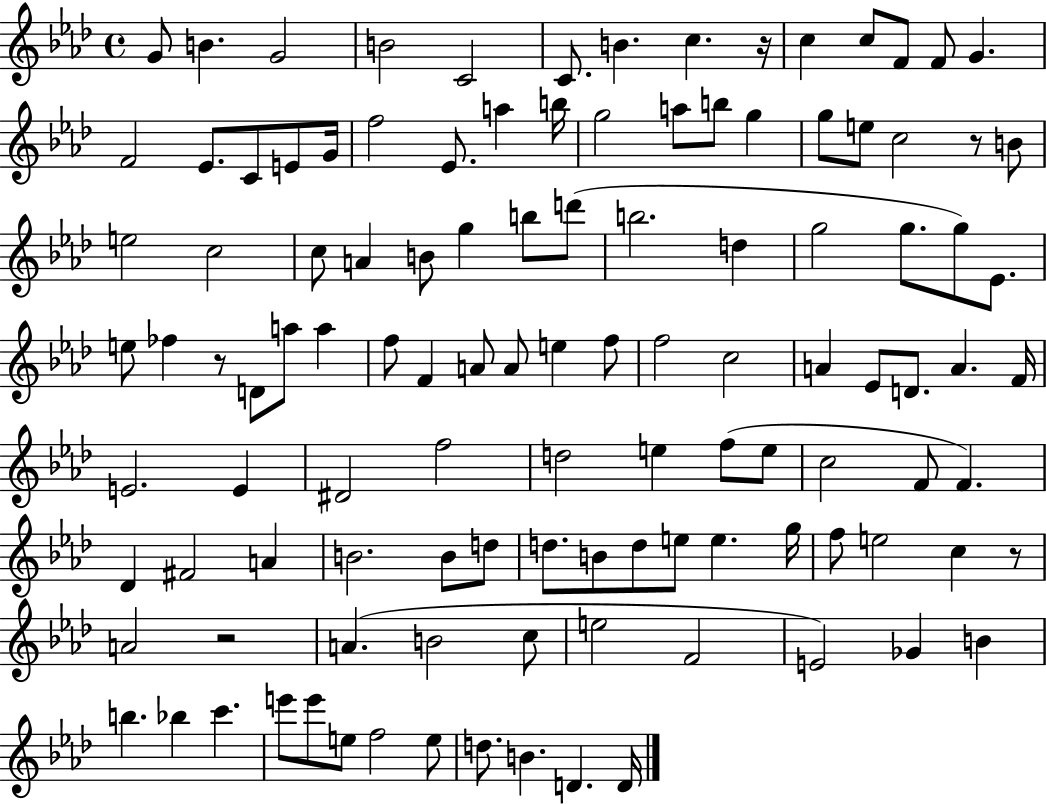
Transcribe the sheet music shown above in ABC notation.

X:1
T:
M:C
L:1/8
K:Ab
G =B3 G4 | =B4 C4 | C3/2 =B3 c3 z/2 | c2 c F F G3 |
F4 E3/2 C =E G/2 | f4 E3/2 =a2 =b/2 | g4 =a =b g2 | g =e c4 z =B |
=e4 c4 | c =A2 =B g2 =b (=d' | =b6 =d2 | g4 g3/2 g) E3/2 |
=e _f2 z =D =a =a2 | f F2 =A =A =e2 f | f4 c4 | =A2 E =D3/2 =A3 F/2 |
=E6 =E2 | ^D4 f4 | =d4 =e2 (f =e | c4 F F3) |
D2 ^F4 =A2 | =B6 =B =d | =d3/2 =B =d =e =e3 g/2 | f =e4 c2 z |
=A4 z4 | (=A3 =B4 c | =e4 F4 | =E4) _G2 =B2 |
=b3 _b2 c'3 | =e' =e' =e f4 =e | =d3/2 =B3 =D3 =D/2 |]